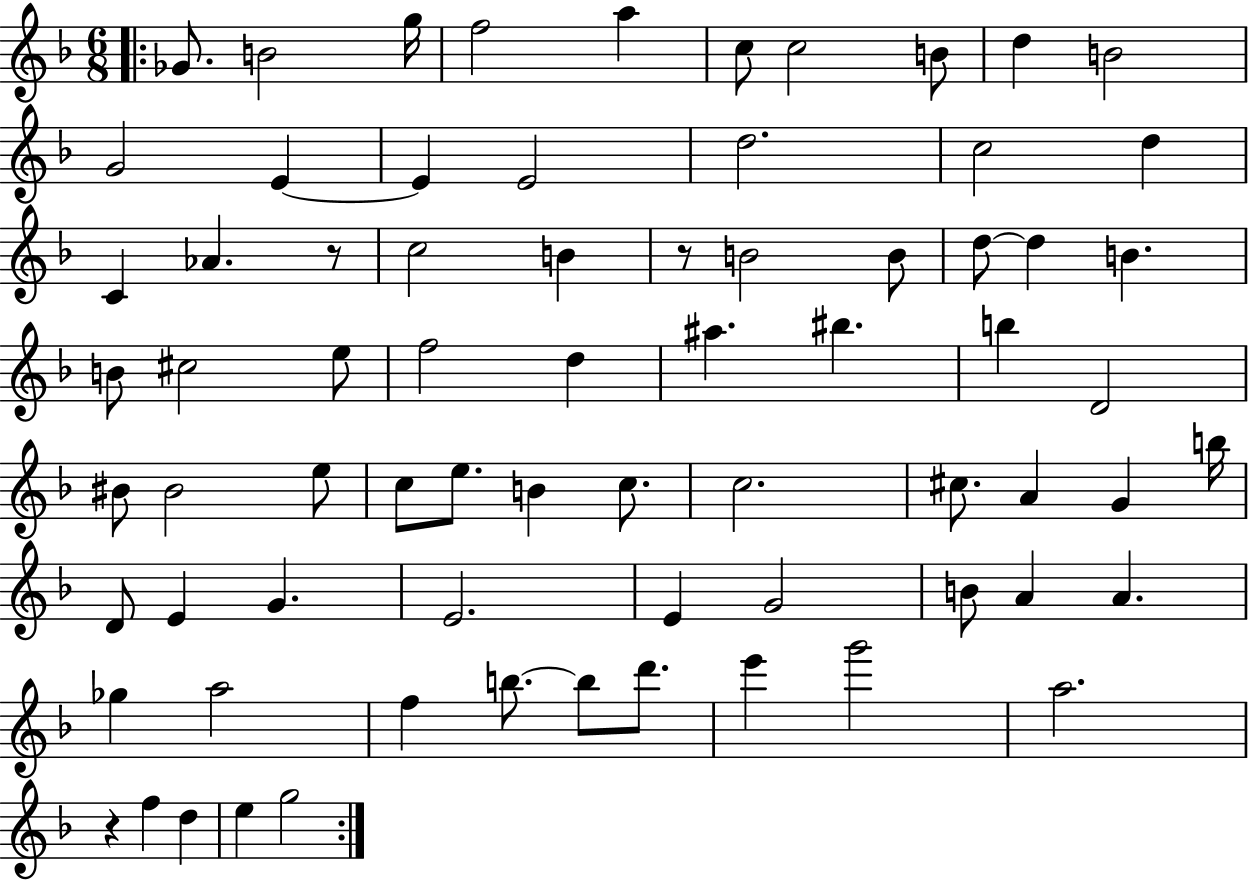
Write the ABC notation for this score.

X:1
T:
M:6/8
L:1/8
K:F
|: _G3/2 =B4 =g/2 | f4 a2 | c c4 =B | d2 =B4 |
G4 E2- | E2 E4 | d6 | c4 d2 |
C2 _A3 z | c4 =B2 | z =B4 =B | d- d2 =B3 |
=B ^c4 e | f4 d2 | ^a3 ^b3 | =b2 D4 |
^B ^B4 e | c e3/2 =B2 c3/2 | c6 | ^c3/2 A2 G2 =b/2 |
D E2 G3 | E6 | E2 G4 | =B A2 A3 |
_g2 a4 | f2 =b3/2- =b d'3/2 | e'2 g'4 | a6 |
z2 f2 d2 | e2 g4 :|